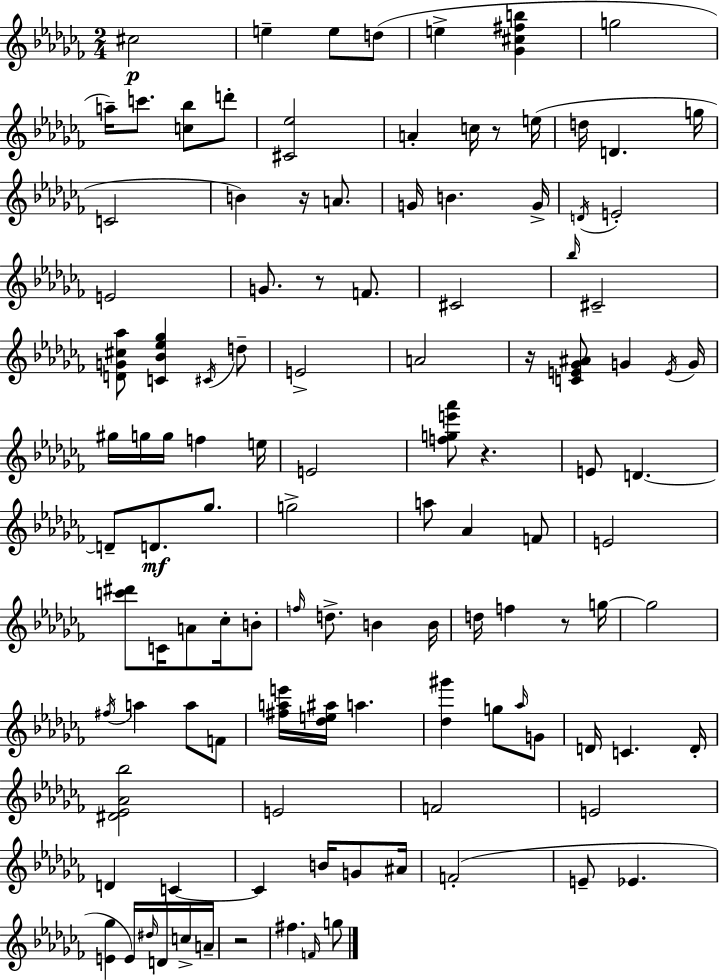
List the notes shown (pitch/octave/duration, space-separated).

C#5/h E5/q E5/e D5/e E5/q [Gb4,C#5,F#5,B5]/q G5/h A5/s C6/e. [C5,Bb5]/e D6/e [C#4,Eb5]/h A4/q C5/s R/e E5/s D5/s D4/q. G5/s C4/h B4/q R/s A4/e. G4/s B4/q. G4/s {D4/s} E4/h E4/h G4/e. R/e F4/e. C#4/h {Bb5/s} C#4/h [D4,G4,C#5,Ab5]/e [C4,Bb4,Eb5,Gb5]/q {C#4/s} D5/e E4/h A4/h R/s [C4,E4,Gb4,A#4]/e G4/q {E4/s} G4/s G#5/s G5/s G5/s F5/q E5/s E4/h [F5,G5,E6,Ab6]/e R/q. E4/e D4/q. D4/e D4/e. Gb5/e. G5/h A5/e Ab4/q F4/e E4/h [C6,D#6]/e C4/s A4/e Cb5/s B4/e {F5/s} D5/e. B4/q B4/s D5/s F5/q R/e G5/s G5/h {F#5/s} A5/q A5/e F4/e [F#5,A5,E6]/s [Db5,E5,A#5]/s A5/q. [Db5,G#6]/q G5/e {Ab5/s} G4/e D4/s C4/q. D4/s [D#4,Eb4,Ab4,Bb5]/h E4/h F4/h E4/h D4/q C4/q C4/q B4/s G4/e A#4/s F4/h E4/e Eb4/q. [E4,Gb5]/q E4/s {D#5/s} D4/s C5/s A4/s R/h F#5/q. {F4/s} G5/e